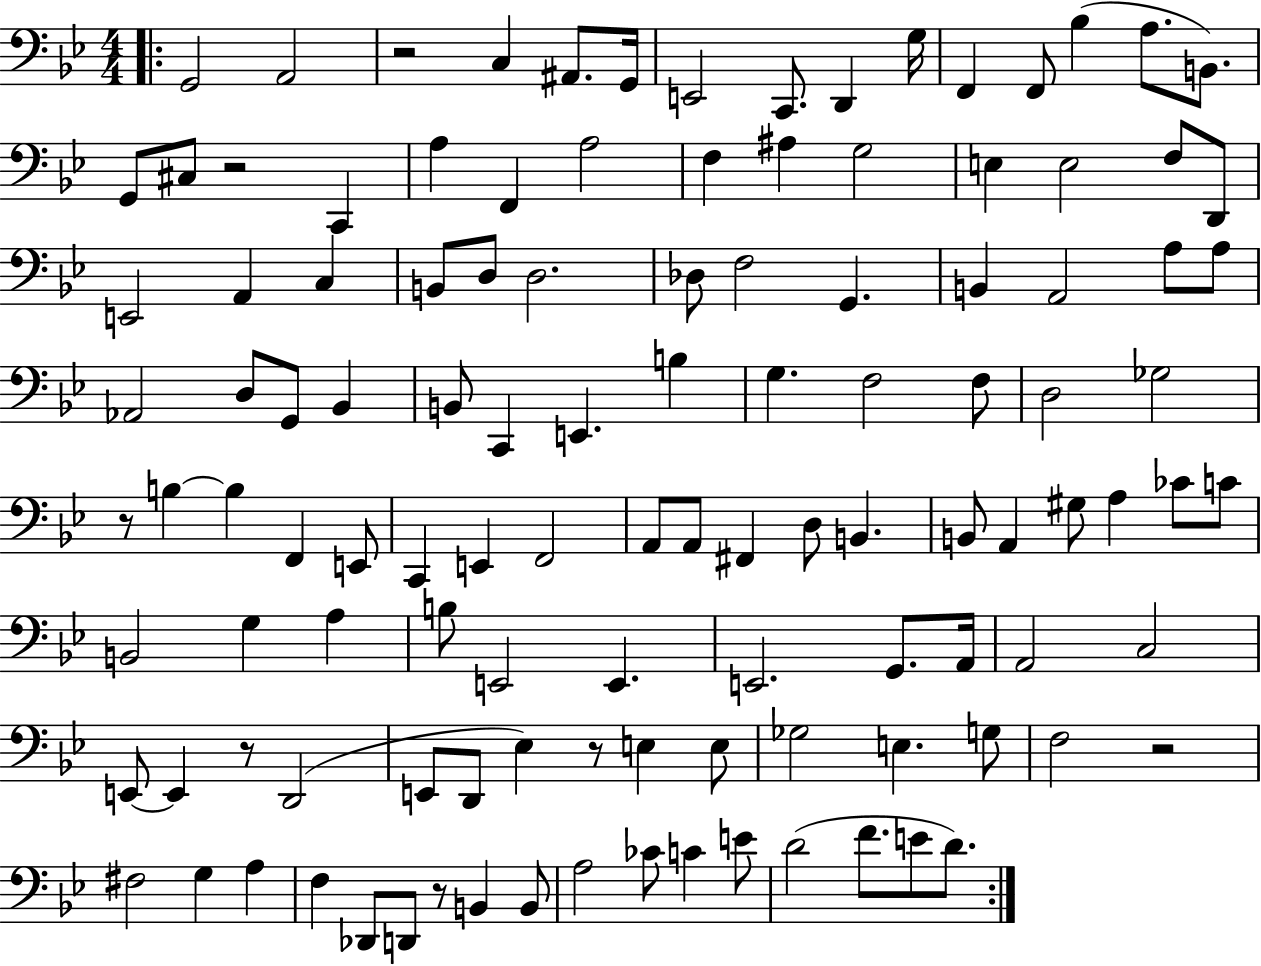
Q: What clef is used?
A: bass